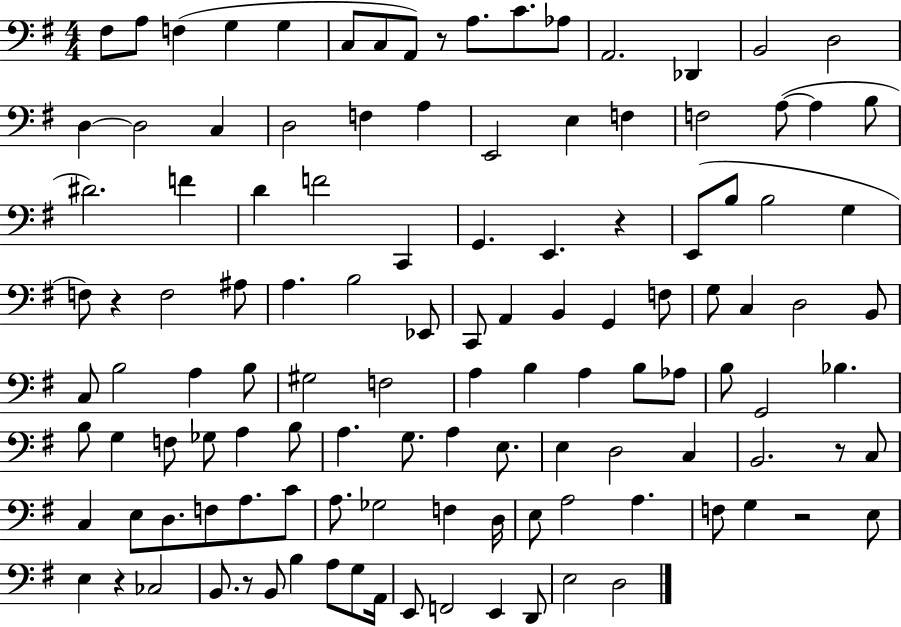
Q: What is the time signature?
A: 4/4